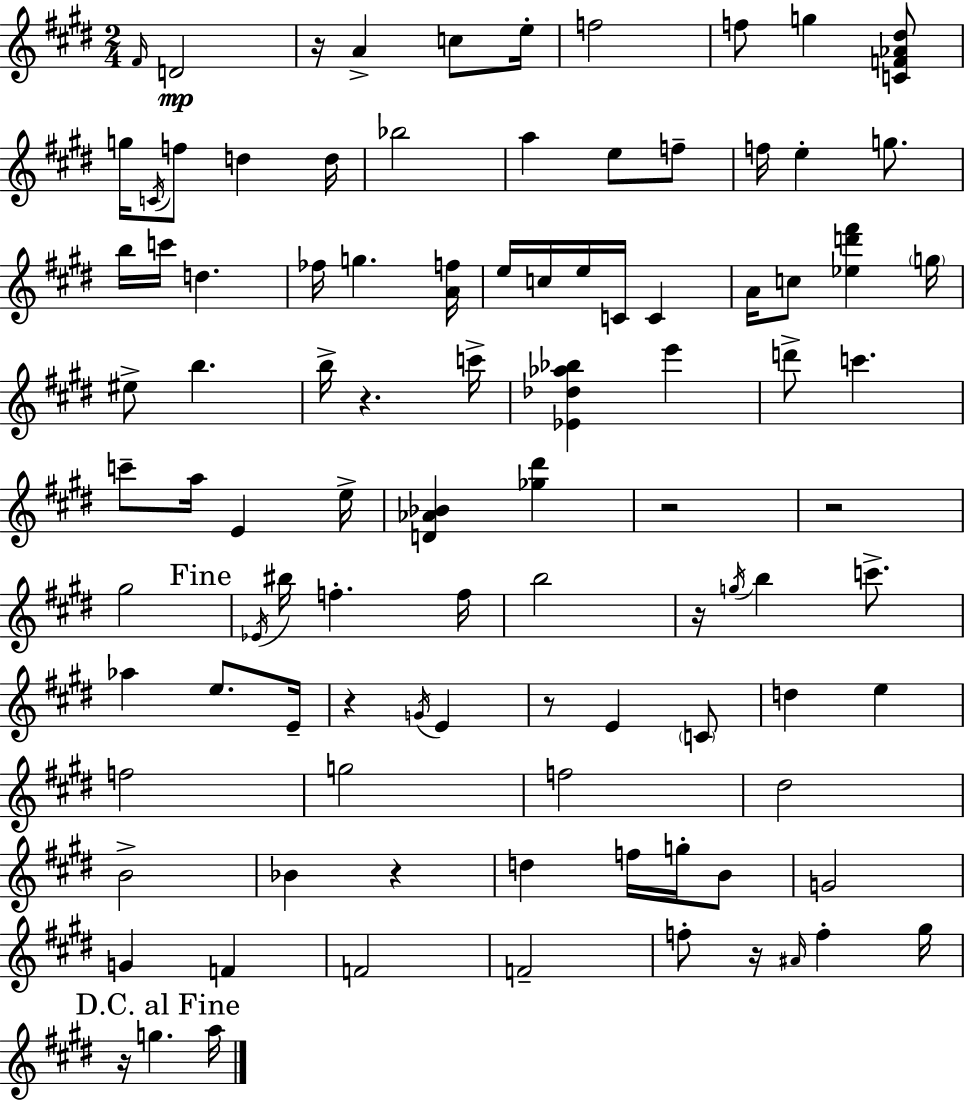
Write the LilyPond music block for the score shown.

{
  \clef treble
  \numericTimeSignature
  \time 2/4
  \key e \major
  \grace { fis'16 }\mp d'2 | r16 a'4-> c''8 e''16-. | f''2 | f''8 g''4 <c' f' aes' dis''>8 | \break g''16 \acciaccatura { c'16 } f''8 d''4 d''16 | bes''2 | a''4 e''8 f''8-- | f''16 e''4-. g''8. | \break b''16 c'''16 d''4. | fes''16 g''4. <a' f''>16 | e''16 c''16 e''16 c'16 c'4 | a'16 c''8 <ees'' d''' fis'''>4 \parenthesize g''16 | \break eis''8-> b''4. | b''16-> r4. c'''16-> | <ees' des'' aes'' bes''>4 e'''4 | d'''8-> c'''4. | \break c'''8-- a''16 e'4 e''16-> | <d' aes' bes'>4 <ges'' dis'''>4 | r2 | r2 | \break gis''2 | \once \override Score.RehearsalMark.break-visibility = #begin-of-line-invisible \once \override Score.RehearsalMark.self-alignment-X = #RIGHT \mark "Fine" \acciaccatura { ees'16 } bis''16 f''4.-. f''16 | b''2 | r16 \acciaccatura { g''16 } b''4 c'''8.-> | \break aes''4 e''8. e'16-- | r4 \acciaccatura { g'16 } e'4 | r8 e'4 \parenthesize c'8 | d''4 e''4 | \break f''2 | g''2 | f''2 | dis''2 | \break b'2-> | bes'4 r4 | d''4 f''16 g''16-. b'8 | g'2 | \break g'4 f'4 | f'2 | f'2-- | f''8-. r16 \grace { ais'16 } f''4-. gis''16 | \break r16 g''4. a''16 | \once \override Score.RehearsalMark.break-visibility = #begin-of-line-invisible \once \override Score.RehearsalMark.self-alignment-X = #RIGHT \mark "D.C. al Fine" \bar "|."
}